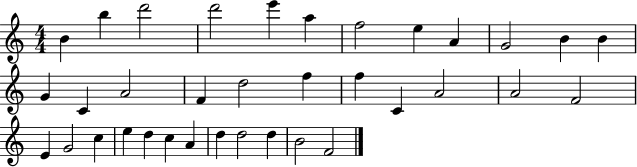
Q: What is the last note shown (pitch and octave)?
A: F4